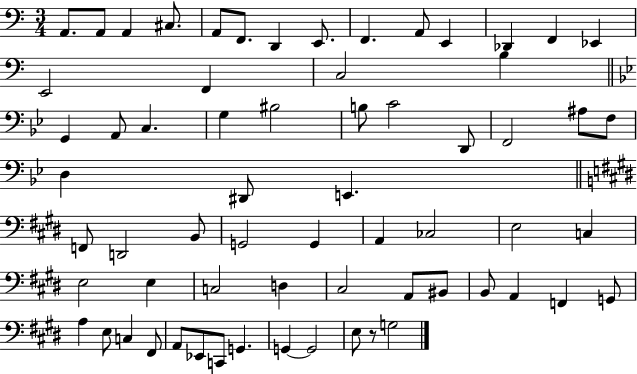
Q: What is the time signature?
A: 3/4